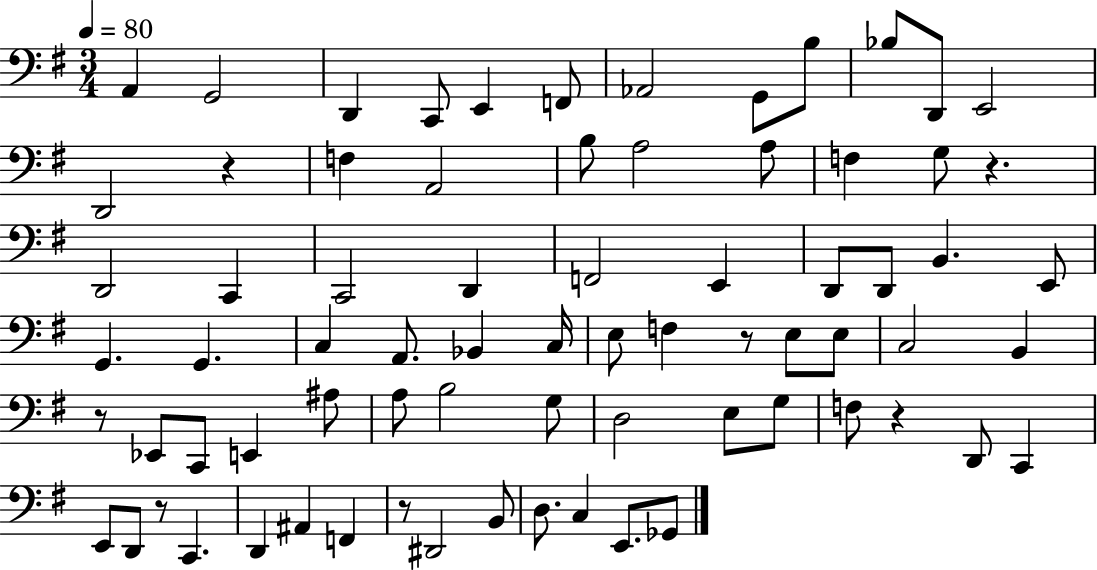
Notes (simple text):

A2/q G2/h D2/q C2/e E2/q F2/e Ab2/h G2/e B3/e Bb3/e D2/e E2/h D2/h R/q F3/q A2/h B3/e A3/h A3/e F3/q G3/e R/q. D2/h C2/q C2/h D2/q F2/h E2/q D2/e D2/e B2/q. E2/e G2/q. G2/q. C3/q A2/e. Bb2/q C3/s E3/e F3/q R/e E3/e E3/e C3/h B2/q R/e Eb2/e C2/e E2/q A#3/e A3/e B3/h G3/e D3/h E3/e G3/e F3/e R/q D2/e C2/q E2/e D2/e R/e C2/q. D2/q A#2/q F2/q R/e D#2/h B2/e D3/e. C3/q E2/e. Gb2/e